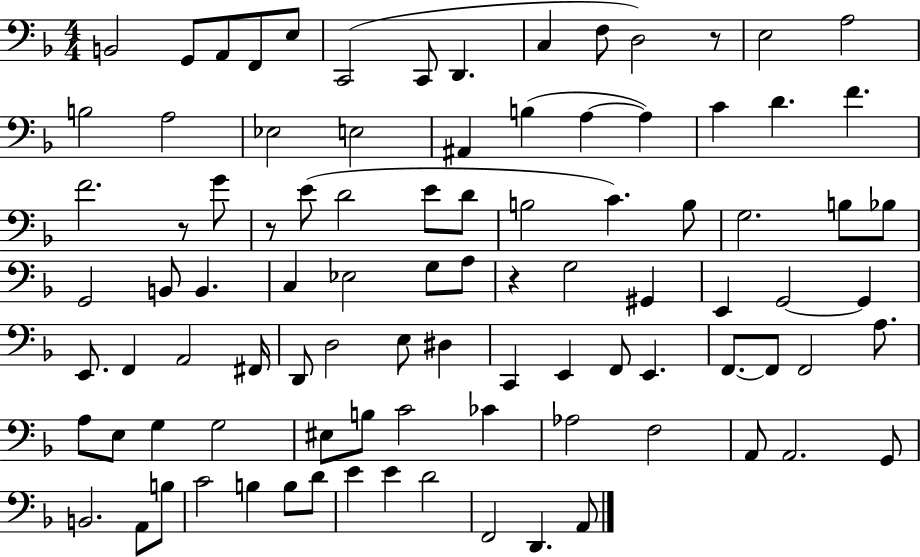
B2/h G2/e A2/e F2/e E3/e C2/h C2/e D2/q. C3/q F3/e D3/h R/e E3/h A3/h B3/h A3/h Eb3/h E3/h A#2/q B3/q A3/q A3/q C4/q D4/q. F4/q. F4/h. R/e G4/e R/e E4/e D4/h E4/e D4/e B3/h C4/q. B3/e G3/h. B3/e Bb3/e G2/h B2/e B2/q. C3/q Eb3/h G3/e A3/e R/q G3/h G#2/q E2/q G2/h G2/q E2/e. F2/q A2/h F#2/s D2/e D3/h E3/e D#3/q C2/q E2/q F2/e E2/q. F2/e. F2/e F2/h A3/e. A3/e E3/e G3/q G3/h E#3/e B3/e C4/h Cb4/q Ab3/h F3/h A2/e A2/h. G2/e B2/h. A2/e B3/e C4/h B3/q B3/e D4/e E4/q E4/q D4/h F2/h D2/q. A2/e